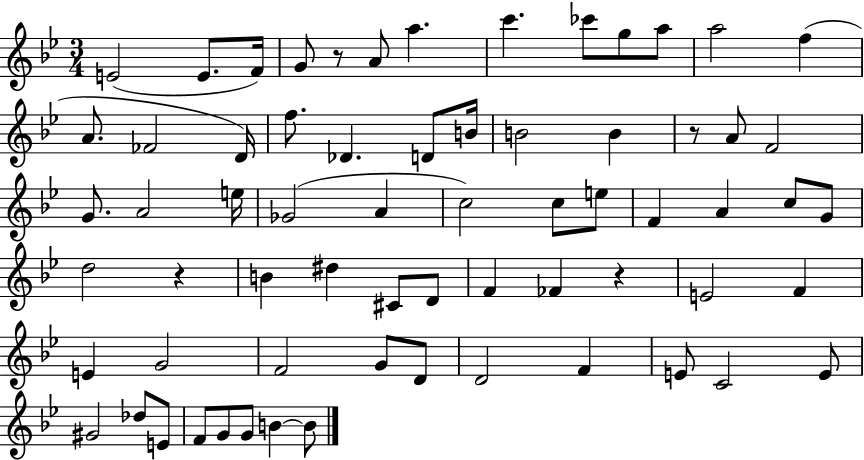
X:1
T:
M:3/4
L:1/8
K:Bb
(=E4 =E3/2 F/2) | G z A a3 | c'3 _c' g a | a4 (f2 |
A3/2 _F4 D/2) | f3/2 _D3 =D =B/2 | =B4 =B2 | z A F4 |
G3/2 A4 =e/2 | (_G4 A2 | c4) c =e | F2 A2 c G |
d4 z2 | =B2 ^d2 ^C =D | F2 _F2 z2 | =E4 F2 |
=E2 G4 | F4 G D | D4 F2 | =E C4 =E |
^G4 _d =E | F G G =B2- =B |]